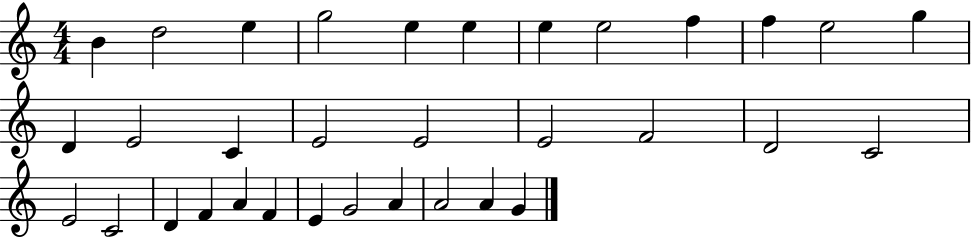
{
  \clef treble
  \numericTimeSignature
  \time 4/4
  \key c \major
  b'4 d''2 e''4 | g''2 e''4 e''4 | e''4 e''2 f''4 | f''4 e''2 g''4 | \break d'4 e'2 c'4 | e'2 e'2 | e'2 f'2 | d'2 c'2 | \break e'2 c'2 | d'4 f'4 a'4 f'4 | e'4 g'2 a'4 | a'2 a'4 g'4 | \break \bar "|."
}